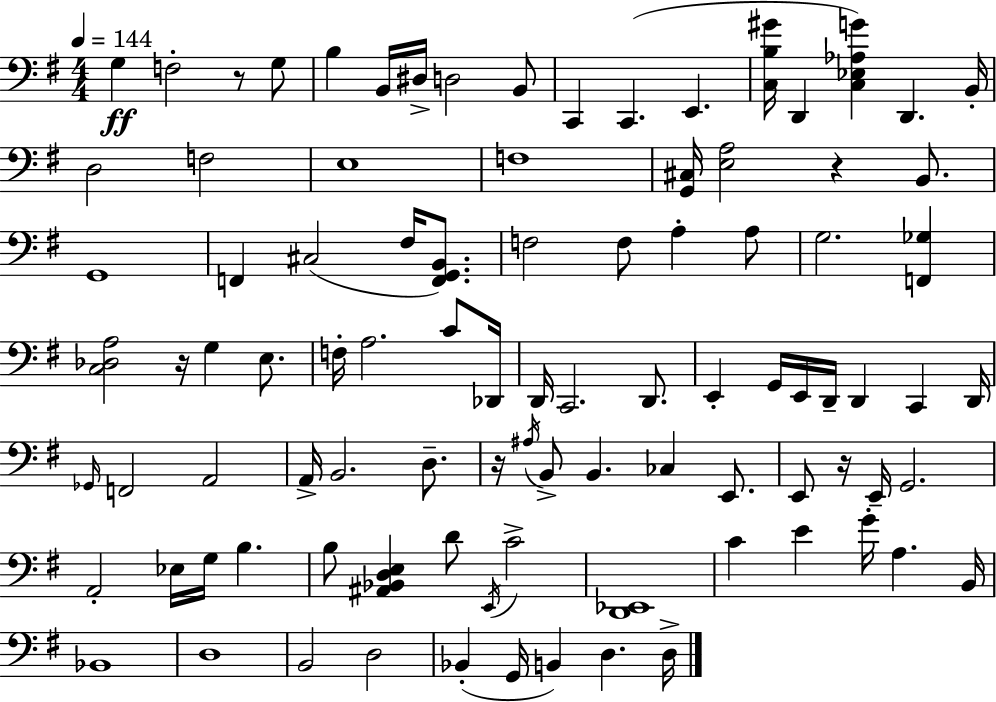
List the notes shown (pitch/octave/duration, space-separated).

G3/q F3/h R/e G3/e B3/q B2/s D#3/s D3/h B2/e C2/q C2/q. E2/q. [C3,B3,G#4]/s D2/q [C3,Eb3,Ab3,G4]/q D2/q. B2/s D3/h F3/h E3/w F3/w [G2,C#3]/s [E3,A3]/h R/q B2/e. G2/w F2/q C#3/h F#3/s [F2,G2,B2]/e. F3/h F3/e A3/q A3/e G3/h. [F2,Gb3]/q [C3,Db3,A3]/h R/s G3/q E3/e. F3/s A3/h. C4/e Db2/s D2/s C2/h. D2/e. E2/q G2/s E2/s D2/s D2/q C2/q D2/s {Gb2/s} F2/h A2/h A2/s B2/h. D3/e. R/s {A#3/s} B2/e B2/q. Cb3/q E2/e. E2/e R/s E2/s G2/h. A2/h Eb3/s G3/s B3/q. B3/e [A#2,Bb2,D3,E3]/q D4/e {E2/s} C4/h [D2,Eb2]/w C4/q E4/q G4/s A3/q. B2/s Bb2/w D3/w B2/h D3/h Bb2/q G2/s B2/q D3/q. D3/s